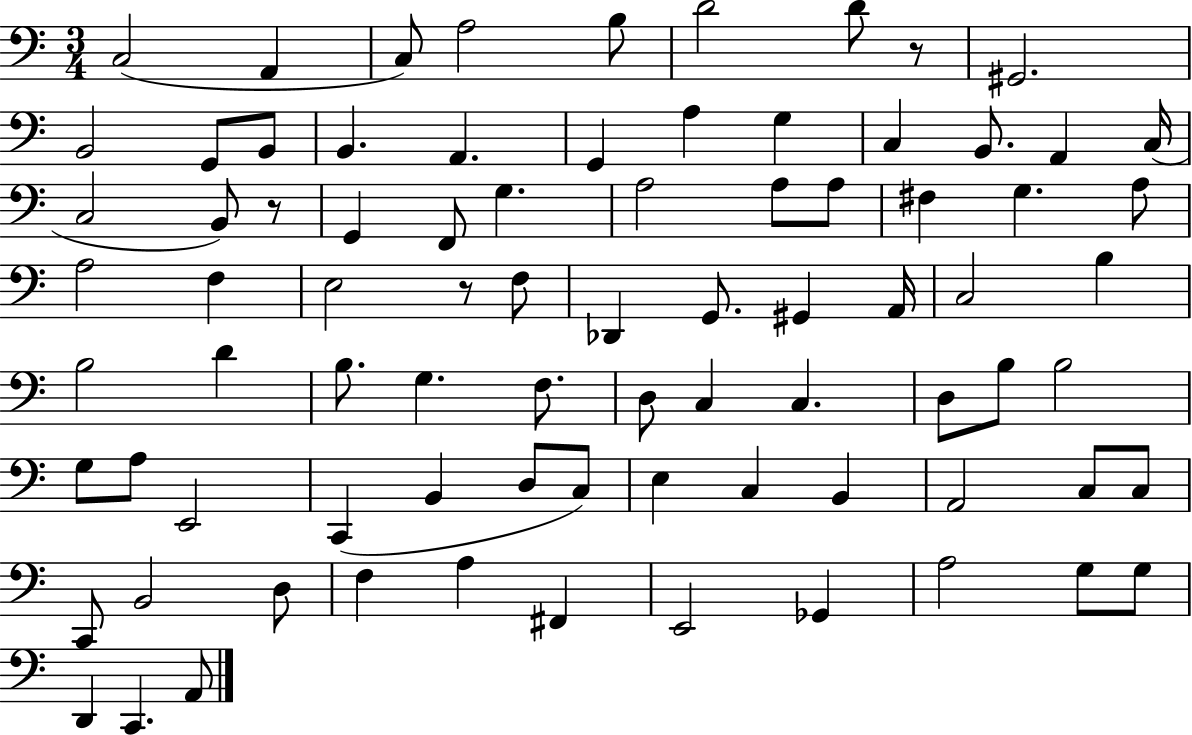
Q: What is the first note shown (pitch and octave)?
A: C3